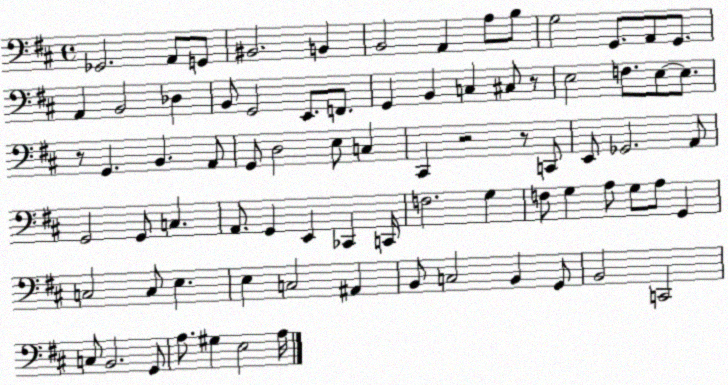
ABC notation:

X:1
T:
M:C
L:1/8
K:D clef=bass
_G,,6 A,, =G,, | ^B,,6 =B,,2 | B,,4 A,,2 A, B, | G,4 G,,3/2 A,, G,,3/2 |
A,,2 B,,4 _D,2 | B,, G,,4 E,,3/2 =F,,3/2 | G,,2 B,,2 =C,2 ^C, z | E,4 =F,3/2 E,- E,3/2 |
z G,,3 B,,3 A,, | G,, D,4 E, =C,2 | C,,2 z4 z =C,, | E,, _G,,6 A,, |
G,,4 G,, =C,3 | A,,3/2 G,,2 E,,2 _C,,2 =C,,/2 | =F,6 G,2 | =F, G,2 A, G, A, G,,2 |
=C,4 =C, E,3 | E,2 =C,4 ^A,,2 | B,, =C,4 B,,2 G,, | B,,4 =C,,4 |
=C, B,,6 G,, | A,3/2 ^G,2 E,4 A,/2 |]